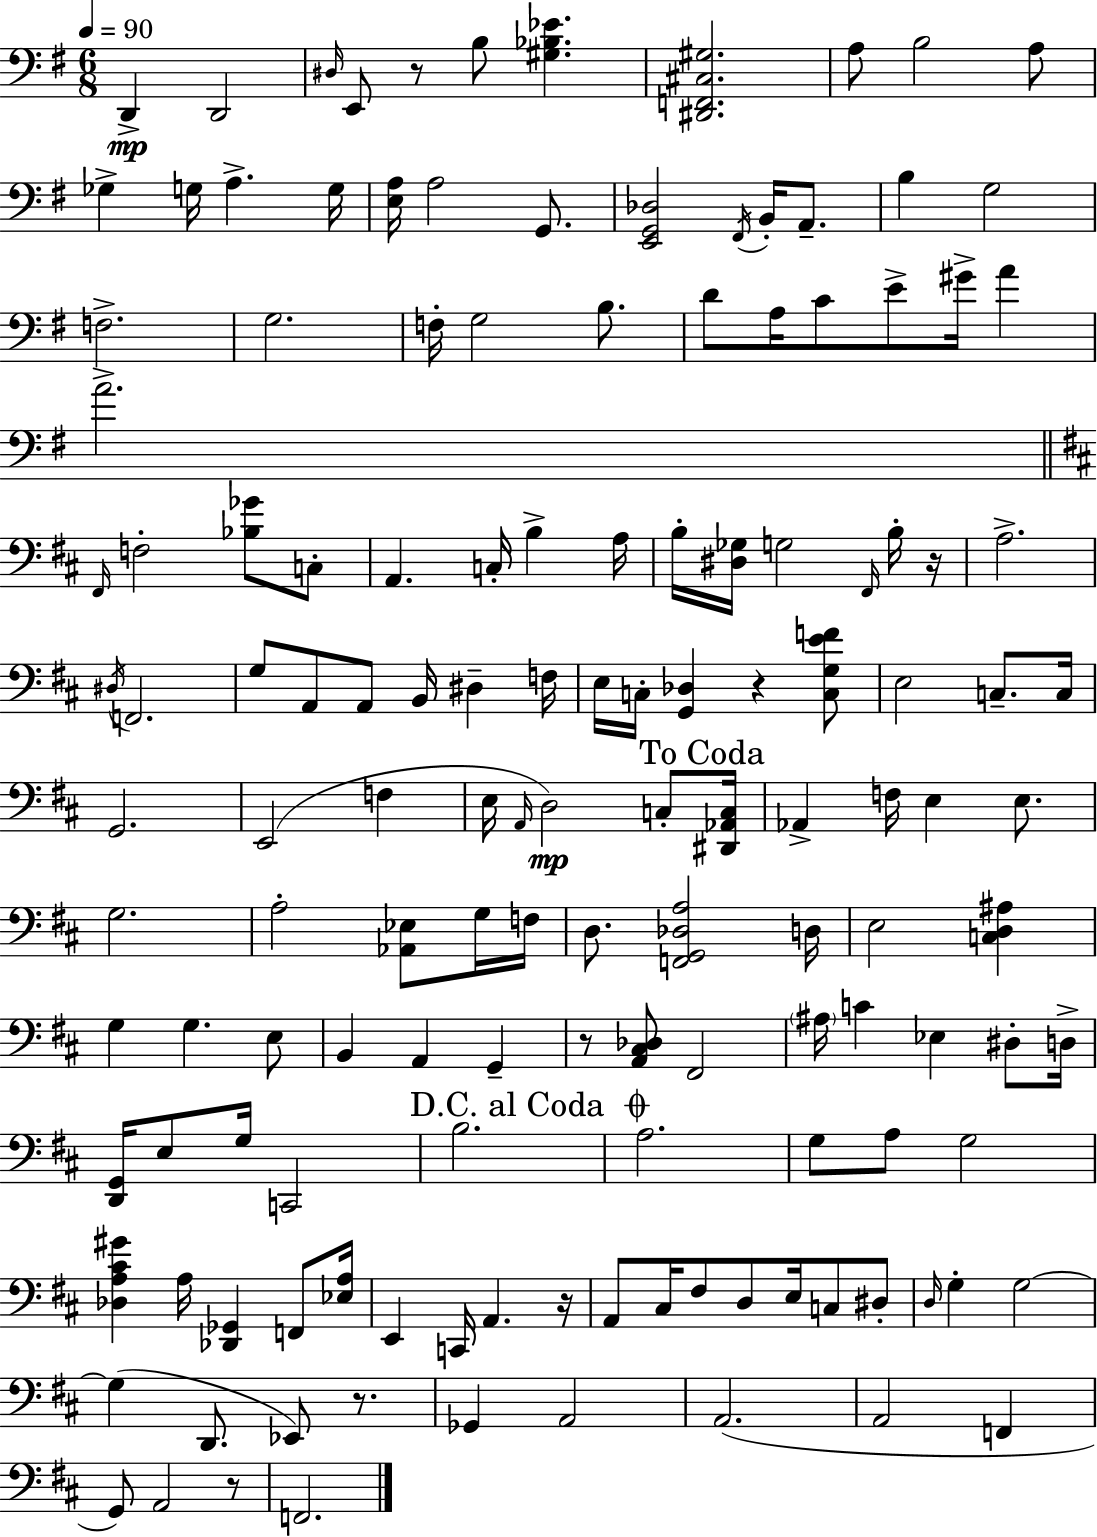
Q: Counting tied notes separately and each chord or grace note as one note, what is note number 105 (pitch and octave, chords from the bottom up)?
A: A3